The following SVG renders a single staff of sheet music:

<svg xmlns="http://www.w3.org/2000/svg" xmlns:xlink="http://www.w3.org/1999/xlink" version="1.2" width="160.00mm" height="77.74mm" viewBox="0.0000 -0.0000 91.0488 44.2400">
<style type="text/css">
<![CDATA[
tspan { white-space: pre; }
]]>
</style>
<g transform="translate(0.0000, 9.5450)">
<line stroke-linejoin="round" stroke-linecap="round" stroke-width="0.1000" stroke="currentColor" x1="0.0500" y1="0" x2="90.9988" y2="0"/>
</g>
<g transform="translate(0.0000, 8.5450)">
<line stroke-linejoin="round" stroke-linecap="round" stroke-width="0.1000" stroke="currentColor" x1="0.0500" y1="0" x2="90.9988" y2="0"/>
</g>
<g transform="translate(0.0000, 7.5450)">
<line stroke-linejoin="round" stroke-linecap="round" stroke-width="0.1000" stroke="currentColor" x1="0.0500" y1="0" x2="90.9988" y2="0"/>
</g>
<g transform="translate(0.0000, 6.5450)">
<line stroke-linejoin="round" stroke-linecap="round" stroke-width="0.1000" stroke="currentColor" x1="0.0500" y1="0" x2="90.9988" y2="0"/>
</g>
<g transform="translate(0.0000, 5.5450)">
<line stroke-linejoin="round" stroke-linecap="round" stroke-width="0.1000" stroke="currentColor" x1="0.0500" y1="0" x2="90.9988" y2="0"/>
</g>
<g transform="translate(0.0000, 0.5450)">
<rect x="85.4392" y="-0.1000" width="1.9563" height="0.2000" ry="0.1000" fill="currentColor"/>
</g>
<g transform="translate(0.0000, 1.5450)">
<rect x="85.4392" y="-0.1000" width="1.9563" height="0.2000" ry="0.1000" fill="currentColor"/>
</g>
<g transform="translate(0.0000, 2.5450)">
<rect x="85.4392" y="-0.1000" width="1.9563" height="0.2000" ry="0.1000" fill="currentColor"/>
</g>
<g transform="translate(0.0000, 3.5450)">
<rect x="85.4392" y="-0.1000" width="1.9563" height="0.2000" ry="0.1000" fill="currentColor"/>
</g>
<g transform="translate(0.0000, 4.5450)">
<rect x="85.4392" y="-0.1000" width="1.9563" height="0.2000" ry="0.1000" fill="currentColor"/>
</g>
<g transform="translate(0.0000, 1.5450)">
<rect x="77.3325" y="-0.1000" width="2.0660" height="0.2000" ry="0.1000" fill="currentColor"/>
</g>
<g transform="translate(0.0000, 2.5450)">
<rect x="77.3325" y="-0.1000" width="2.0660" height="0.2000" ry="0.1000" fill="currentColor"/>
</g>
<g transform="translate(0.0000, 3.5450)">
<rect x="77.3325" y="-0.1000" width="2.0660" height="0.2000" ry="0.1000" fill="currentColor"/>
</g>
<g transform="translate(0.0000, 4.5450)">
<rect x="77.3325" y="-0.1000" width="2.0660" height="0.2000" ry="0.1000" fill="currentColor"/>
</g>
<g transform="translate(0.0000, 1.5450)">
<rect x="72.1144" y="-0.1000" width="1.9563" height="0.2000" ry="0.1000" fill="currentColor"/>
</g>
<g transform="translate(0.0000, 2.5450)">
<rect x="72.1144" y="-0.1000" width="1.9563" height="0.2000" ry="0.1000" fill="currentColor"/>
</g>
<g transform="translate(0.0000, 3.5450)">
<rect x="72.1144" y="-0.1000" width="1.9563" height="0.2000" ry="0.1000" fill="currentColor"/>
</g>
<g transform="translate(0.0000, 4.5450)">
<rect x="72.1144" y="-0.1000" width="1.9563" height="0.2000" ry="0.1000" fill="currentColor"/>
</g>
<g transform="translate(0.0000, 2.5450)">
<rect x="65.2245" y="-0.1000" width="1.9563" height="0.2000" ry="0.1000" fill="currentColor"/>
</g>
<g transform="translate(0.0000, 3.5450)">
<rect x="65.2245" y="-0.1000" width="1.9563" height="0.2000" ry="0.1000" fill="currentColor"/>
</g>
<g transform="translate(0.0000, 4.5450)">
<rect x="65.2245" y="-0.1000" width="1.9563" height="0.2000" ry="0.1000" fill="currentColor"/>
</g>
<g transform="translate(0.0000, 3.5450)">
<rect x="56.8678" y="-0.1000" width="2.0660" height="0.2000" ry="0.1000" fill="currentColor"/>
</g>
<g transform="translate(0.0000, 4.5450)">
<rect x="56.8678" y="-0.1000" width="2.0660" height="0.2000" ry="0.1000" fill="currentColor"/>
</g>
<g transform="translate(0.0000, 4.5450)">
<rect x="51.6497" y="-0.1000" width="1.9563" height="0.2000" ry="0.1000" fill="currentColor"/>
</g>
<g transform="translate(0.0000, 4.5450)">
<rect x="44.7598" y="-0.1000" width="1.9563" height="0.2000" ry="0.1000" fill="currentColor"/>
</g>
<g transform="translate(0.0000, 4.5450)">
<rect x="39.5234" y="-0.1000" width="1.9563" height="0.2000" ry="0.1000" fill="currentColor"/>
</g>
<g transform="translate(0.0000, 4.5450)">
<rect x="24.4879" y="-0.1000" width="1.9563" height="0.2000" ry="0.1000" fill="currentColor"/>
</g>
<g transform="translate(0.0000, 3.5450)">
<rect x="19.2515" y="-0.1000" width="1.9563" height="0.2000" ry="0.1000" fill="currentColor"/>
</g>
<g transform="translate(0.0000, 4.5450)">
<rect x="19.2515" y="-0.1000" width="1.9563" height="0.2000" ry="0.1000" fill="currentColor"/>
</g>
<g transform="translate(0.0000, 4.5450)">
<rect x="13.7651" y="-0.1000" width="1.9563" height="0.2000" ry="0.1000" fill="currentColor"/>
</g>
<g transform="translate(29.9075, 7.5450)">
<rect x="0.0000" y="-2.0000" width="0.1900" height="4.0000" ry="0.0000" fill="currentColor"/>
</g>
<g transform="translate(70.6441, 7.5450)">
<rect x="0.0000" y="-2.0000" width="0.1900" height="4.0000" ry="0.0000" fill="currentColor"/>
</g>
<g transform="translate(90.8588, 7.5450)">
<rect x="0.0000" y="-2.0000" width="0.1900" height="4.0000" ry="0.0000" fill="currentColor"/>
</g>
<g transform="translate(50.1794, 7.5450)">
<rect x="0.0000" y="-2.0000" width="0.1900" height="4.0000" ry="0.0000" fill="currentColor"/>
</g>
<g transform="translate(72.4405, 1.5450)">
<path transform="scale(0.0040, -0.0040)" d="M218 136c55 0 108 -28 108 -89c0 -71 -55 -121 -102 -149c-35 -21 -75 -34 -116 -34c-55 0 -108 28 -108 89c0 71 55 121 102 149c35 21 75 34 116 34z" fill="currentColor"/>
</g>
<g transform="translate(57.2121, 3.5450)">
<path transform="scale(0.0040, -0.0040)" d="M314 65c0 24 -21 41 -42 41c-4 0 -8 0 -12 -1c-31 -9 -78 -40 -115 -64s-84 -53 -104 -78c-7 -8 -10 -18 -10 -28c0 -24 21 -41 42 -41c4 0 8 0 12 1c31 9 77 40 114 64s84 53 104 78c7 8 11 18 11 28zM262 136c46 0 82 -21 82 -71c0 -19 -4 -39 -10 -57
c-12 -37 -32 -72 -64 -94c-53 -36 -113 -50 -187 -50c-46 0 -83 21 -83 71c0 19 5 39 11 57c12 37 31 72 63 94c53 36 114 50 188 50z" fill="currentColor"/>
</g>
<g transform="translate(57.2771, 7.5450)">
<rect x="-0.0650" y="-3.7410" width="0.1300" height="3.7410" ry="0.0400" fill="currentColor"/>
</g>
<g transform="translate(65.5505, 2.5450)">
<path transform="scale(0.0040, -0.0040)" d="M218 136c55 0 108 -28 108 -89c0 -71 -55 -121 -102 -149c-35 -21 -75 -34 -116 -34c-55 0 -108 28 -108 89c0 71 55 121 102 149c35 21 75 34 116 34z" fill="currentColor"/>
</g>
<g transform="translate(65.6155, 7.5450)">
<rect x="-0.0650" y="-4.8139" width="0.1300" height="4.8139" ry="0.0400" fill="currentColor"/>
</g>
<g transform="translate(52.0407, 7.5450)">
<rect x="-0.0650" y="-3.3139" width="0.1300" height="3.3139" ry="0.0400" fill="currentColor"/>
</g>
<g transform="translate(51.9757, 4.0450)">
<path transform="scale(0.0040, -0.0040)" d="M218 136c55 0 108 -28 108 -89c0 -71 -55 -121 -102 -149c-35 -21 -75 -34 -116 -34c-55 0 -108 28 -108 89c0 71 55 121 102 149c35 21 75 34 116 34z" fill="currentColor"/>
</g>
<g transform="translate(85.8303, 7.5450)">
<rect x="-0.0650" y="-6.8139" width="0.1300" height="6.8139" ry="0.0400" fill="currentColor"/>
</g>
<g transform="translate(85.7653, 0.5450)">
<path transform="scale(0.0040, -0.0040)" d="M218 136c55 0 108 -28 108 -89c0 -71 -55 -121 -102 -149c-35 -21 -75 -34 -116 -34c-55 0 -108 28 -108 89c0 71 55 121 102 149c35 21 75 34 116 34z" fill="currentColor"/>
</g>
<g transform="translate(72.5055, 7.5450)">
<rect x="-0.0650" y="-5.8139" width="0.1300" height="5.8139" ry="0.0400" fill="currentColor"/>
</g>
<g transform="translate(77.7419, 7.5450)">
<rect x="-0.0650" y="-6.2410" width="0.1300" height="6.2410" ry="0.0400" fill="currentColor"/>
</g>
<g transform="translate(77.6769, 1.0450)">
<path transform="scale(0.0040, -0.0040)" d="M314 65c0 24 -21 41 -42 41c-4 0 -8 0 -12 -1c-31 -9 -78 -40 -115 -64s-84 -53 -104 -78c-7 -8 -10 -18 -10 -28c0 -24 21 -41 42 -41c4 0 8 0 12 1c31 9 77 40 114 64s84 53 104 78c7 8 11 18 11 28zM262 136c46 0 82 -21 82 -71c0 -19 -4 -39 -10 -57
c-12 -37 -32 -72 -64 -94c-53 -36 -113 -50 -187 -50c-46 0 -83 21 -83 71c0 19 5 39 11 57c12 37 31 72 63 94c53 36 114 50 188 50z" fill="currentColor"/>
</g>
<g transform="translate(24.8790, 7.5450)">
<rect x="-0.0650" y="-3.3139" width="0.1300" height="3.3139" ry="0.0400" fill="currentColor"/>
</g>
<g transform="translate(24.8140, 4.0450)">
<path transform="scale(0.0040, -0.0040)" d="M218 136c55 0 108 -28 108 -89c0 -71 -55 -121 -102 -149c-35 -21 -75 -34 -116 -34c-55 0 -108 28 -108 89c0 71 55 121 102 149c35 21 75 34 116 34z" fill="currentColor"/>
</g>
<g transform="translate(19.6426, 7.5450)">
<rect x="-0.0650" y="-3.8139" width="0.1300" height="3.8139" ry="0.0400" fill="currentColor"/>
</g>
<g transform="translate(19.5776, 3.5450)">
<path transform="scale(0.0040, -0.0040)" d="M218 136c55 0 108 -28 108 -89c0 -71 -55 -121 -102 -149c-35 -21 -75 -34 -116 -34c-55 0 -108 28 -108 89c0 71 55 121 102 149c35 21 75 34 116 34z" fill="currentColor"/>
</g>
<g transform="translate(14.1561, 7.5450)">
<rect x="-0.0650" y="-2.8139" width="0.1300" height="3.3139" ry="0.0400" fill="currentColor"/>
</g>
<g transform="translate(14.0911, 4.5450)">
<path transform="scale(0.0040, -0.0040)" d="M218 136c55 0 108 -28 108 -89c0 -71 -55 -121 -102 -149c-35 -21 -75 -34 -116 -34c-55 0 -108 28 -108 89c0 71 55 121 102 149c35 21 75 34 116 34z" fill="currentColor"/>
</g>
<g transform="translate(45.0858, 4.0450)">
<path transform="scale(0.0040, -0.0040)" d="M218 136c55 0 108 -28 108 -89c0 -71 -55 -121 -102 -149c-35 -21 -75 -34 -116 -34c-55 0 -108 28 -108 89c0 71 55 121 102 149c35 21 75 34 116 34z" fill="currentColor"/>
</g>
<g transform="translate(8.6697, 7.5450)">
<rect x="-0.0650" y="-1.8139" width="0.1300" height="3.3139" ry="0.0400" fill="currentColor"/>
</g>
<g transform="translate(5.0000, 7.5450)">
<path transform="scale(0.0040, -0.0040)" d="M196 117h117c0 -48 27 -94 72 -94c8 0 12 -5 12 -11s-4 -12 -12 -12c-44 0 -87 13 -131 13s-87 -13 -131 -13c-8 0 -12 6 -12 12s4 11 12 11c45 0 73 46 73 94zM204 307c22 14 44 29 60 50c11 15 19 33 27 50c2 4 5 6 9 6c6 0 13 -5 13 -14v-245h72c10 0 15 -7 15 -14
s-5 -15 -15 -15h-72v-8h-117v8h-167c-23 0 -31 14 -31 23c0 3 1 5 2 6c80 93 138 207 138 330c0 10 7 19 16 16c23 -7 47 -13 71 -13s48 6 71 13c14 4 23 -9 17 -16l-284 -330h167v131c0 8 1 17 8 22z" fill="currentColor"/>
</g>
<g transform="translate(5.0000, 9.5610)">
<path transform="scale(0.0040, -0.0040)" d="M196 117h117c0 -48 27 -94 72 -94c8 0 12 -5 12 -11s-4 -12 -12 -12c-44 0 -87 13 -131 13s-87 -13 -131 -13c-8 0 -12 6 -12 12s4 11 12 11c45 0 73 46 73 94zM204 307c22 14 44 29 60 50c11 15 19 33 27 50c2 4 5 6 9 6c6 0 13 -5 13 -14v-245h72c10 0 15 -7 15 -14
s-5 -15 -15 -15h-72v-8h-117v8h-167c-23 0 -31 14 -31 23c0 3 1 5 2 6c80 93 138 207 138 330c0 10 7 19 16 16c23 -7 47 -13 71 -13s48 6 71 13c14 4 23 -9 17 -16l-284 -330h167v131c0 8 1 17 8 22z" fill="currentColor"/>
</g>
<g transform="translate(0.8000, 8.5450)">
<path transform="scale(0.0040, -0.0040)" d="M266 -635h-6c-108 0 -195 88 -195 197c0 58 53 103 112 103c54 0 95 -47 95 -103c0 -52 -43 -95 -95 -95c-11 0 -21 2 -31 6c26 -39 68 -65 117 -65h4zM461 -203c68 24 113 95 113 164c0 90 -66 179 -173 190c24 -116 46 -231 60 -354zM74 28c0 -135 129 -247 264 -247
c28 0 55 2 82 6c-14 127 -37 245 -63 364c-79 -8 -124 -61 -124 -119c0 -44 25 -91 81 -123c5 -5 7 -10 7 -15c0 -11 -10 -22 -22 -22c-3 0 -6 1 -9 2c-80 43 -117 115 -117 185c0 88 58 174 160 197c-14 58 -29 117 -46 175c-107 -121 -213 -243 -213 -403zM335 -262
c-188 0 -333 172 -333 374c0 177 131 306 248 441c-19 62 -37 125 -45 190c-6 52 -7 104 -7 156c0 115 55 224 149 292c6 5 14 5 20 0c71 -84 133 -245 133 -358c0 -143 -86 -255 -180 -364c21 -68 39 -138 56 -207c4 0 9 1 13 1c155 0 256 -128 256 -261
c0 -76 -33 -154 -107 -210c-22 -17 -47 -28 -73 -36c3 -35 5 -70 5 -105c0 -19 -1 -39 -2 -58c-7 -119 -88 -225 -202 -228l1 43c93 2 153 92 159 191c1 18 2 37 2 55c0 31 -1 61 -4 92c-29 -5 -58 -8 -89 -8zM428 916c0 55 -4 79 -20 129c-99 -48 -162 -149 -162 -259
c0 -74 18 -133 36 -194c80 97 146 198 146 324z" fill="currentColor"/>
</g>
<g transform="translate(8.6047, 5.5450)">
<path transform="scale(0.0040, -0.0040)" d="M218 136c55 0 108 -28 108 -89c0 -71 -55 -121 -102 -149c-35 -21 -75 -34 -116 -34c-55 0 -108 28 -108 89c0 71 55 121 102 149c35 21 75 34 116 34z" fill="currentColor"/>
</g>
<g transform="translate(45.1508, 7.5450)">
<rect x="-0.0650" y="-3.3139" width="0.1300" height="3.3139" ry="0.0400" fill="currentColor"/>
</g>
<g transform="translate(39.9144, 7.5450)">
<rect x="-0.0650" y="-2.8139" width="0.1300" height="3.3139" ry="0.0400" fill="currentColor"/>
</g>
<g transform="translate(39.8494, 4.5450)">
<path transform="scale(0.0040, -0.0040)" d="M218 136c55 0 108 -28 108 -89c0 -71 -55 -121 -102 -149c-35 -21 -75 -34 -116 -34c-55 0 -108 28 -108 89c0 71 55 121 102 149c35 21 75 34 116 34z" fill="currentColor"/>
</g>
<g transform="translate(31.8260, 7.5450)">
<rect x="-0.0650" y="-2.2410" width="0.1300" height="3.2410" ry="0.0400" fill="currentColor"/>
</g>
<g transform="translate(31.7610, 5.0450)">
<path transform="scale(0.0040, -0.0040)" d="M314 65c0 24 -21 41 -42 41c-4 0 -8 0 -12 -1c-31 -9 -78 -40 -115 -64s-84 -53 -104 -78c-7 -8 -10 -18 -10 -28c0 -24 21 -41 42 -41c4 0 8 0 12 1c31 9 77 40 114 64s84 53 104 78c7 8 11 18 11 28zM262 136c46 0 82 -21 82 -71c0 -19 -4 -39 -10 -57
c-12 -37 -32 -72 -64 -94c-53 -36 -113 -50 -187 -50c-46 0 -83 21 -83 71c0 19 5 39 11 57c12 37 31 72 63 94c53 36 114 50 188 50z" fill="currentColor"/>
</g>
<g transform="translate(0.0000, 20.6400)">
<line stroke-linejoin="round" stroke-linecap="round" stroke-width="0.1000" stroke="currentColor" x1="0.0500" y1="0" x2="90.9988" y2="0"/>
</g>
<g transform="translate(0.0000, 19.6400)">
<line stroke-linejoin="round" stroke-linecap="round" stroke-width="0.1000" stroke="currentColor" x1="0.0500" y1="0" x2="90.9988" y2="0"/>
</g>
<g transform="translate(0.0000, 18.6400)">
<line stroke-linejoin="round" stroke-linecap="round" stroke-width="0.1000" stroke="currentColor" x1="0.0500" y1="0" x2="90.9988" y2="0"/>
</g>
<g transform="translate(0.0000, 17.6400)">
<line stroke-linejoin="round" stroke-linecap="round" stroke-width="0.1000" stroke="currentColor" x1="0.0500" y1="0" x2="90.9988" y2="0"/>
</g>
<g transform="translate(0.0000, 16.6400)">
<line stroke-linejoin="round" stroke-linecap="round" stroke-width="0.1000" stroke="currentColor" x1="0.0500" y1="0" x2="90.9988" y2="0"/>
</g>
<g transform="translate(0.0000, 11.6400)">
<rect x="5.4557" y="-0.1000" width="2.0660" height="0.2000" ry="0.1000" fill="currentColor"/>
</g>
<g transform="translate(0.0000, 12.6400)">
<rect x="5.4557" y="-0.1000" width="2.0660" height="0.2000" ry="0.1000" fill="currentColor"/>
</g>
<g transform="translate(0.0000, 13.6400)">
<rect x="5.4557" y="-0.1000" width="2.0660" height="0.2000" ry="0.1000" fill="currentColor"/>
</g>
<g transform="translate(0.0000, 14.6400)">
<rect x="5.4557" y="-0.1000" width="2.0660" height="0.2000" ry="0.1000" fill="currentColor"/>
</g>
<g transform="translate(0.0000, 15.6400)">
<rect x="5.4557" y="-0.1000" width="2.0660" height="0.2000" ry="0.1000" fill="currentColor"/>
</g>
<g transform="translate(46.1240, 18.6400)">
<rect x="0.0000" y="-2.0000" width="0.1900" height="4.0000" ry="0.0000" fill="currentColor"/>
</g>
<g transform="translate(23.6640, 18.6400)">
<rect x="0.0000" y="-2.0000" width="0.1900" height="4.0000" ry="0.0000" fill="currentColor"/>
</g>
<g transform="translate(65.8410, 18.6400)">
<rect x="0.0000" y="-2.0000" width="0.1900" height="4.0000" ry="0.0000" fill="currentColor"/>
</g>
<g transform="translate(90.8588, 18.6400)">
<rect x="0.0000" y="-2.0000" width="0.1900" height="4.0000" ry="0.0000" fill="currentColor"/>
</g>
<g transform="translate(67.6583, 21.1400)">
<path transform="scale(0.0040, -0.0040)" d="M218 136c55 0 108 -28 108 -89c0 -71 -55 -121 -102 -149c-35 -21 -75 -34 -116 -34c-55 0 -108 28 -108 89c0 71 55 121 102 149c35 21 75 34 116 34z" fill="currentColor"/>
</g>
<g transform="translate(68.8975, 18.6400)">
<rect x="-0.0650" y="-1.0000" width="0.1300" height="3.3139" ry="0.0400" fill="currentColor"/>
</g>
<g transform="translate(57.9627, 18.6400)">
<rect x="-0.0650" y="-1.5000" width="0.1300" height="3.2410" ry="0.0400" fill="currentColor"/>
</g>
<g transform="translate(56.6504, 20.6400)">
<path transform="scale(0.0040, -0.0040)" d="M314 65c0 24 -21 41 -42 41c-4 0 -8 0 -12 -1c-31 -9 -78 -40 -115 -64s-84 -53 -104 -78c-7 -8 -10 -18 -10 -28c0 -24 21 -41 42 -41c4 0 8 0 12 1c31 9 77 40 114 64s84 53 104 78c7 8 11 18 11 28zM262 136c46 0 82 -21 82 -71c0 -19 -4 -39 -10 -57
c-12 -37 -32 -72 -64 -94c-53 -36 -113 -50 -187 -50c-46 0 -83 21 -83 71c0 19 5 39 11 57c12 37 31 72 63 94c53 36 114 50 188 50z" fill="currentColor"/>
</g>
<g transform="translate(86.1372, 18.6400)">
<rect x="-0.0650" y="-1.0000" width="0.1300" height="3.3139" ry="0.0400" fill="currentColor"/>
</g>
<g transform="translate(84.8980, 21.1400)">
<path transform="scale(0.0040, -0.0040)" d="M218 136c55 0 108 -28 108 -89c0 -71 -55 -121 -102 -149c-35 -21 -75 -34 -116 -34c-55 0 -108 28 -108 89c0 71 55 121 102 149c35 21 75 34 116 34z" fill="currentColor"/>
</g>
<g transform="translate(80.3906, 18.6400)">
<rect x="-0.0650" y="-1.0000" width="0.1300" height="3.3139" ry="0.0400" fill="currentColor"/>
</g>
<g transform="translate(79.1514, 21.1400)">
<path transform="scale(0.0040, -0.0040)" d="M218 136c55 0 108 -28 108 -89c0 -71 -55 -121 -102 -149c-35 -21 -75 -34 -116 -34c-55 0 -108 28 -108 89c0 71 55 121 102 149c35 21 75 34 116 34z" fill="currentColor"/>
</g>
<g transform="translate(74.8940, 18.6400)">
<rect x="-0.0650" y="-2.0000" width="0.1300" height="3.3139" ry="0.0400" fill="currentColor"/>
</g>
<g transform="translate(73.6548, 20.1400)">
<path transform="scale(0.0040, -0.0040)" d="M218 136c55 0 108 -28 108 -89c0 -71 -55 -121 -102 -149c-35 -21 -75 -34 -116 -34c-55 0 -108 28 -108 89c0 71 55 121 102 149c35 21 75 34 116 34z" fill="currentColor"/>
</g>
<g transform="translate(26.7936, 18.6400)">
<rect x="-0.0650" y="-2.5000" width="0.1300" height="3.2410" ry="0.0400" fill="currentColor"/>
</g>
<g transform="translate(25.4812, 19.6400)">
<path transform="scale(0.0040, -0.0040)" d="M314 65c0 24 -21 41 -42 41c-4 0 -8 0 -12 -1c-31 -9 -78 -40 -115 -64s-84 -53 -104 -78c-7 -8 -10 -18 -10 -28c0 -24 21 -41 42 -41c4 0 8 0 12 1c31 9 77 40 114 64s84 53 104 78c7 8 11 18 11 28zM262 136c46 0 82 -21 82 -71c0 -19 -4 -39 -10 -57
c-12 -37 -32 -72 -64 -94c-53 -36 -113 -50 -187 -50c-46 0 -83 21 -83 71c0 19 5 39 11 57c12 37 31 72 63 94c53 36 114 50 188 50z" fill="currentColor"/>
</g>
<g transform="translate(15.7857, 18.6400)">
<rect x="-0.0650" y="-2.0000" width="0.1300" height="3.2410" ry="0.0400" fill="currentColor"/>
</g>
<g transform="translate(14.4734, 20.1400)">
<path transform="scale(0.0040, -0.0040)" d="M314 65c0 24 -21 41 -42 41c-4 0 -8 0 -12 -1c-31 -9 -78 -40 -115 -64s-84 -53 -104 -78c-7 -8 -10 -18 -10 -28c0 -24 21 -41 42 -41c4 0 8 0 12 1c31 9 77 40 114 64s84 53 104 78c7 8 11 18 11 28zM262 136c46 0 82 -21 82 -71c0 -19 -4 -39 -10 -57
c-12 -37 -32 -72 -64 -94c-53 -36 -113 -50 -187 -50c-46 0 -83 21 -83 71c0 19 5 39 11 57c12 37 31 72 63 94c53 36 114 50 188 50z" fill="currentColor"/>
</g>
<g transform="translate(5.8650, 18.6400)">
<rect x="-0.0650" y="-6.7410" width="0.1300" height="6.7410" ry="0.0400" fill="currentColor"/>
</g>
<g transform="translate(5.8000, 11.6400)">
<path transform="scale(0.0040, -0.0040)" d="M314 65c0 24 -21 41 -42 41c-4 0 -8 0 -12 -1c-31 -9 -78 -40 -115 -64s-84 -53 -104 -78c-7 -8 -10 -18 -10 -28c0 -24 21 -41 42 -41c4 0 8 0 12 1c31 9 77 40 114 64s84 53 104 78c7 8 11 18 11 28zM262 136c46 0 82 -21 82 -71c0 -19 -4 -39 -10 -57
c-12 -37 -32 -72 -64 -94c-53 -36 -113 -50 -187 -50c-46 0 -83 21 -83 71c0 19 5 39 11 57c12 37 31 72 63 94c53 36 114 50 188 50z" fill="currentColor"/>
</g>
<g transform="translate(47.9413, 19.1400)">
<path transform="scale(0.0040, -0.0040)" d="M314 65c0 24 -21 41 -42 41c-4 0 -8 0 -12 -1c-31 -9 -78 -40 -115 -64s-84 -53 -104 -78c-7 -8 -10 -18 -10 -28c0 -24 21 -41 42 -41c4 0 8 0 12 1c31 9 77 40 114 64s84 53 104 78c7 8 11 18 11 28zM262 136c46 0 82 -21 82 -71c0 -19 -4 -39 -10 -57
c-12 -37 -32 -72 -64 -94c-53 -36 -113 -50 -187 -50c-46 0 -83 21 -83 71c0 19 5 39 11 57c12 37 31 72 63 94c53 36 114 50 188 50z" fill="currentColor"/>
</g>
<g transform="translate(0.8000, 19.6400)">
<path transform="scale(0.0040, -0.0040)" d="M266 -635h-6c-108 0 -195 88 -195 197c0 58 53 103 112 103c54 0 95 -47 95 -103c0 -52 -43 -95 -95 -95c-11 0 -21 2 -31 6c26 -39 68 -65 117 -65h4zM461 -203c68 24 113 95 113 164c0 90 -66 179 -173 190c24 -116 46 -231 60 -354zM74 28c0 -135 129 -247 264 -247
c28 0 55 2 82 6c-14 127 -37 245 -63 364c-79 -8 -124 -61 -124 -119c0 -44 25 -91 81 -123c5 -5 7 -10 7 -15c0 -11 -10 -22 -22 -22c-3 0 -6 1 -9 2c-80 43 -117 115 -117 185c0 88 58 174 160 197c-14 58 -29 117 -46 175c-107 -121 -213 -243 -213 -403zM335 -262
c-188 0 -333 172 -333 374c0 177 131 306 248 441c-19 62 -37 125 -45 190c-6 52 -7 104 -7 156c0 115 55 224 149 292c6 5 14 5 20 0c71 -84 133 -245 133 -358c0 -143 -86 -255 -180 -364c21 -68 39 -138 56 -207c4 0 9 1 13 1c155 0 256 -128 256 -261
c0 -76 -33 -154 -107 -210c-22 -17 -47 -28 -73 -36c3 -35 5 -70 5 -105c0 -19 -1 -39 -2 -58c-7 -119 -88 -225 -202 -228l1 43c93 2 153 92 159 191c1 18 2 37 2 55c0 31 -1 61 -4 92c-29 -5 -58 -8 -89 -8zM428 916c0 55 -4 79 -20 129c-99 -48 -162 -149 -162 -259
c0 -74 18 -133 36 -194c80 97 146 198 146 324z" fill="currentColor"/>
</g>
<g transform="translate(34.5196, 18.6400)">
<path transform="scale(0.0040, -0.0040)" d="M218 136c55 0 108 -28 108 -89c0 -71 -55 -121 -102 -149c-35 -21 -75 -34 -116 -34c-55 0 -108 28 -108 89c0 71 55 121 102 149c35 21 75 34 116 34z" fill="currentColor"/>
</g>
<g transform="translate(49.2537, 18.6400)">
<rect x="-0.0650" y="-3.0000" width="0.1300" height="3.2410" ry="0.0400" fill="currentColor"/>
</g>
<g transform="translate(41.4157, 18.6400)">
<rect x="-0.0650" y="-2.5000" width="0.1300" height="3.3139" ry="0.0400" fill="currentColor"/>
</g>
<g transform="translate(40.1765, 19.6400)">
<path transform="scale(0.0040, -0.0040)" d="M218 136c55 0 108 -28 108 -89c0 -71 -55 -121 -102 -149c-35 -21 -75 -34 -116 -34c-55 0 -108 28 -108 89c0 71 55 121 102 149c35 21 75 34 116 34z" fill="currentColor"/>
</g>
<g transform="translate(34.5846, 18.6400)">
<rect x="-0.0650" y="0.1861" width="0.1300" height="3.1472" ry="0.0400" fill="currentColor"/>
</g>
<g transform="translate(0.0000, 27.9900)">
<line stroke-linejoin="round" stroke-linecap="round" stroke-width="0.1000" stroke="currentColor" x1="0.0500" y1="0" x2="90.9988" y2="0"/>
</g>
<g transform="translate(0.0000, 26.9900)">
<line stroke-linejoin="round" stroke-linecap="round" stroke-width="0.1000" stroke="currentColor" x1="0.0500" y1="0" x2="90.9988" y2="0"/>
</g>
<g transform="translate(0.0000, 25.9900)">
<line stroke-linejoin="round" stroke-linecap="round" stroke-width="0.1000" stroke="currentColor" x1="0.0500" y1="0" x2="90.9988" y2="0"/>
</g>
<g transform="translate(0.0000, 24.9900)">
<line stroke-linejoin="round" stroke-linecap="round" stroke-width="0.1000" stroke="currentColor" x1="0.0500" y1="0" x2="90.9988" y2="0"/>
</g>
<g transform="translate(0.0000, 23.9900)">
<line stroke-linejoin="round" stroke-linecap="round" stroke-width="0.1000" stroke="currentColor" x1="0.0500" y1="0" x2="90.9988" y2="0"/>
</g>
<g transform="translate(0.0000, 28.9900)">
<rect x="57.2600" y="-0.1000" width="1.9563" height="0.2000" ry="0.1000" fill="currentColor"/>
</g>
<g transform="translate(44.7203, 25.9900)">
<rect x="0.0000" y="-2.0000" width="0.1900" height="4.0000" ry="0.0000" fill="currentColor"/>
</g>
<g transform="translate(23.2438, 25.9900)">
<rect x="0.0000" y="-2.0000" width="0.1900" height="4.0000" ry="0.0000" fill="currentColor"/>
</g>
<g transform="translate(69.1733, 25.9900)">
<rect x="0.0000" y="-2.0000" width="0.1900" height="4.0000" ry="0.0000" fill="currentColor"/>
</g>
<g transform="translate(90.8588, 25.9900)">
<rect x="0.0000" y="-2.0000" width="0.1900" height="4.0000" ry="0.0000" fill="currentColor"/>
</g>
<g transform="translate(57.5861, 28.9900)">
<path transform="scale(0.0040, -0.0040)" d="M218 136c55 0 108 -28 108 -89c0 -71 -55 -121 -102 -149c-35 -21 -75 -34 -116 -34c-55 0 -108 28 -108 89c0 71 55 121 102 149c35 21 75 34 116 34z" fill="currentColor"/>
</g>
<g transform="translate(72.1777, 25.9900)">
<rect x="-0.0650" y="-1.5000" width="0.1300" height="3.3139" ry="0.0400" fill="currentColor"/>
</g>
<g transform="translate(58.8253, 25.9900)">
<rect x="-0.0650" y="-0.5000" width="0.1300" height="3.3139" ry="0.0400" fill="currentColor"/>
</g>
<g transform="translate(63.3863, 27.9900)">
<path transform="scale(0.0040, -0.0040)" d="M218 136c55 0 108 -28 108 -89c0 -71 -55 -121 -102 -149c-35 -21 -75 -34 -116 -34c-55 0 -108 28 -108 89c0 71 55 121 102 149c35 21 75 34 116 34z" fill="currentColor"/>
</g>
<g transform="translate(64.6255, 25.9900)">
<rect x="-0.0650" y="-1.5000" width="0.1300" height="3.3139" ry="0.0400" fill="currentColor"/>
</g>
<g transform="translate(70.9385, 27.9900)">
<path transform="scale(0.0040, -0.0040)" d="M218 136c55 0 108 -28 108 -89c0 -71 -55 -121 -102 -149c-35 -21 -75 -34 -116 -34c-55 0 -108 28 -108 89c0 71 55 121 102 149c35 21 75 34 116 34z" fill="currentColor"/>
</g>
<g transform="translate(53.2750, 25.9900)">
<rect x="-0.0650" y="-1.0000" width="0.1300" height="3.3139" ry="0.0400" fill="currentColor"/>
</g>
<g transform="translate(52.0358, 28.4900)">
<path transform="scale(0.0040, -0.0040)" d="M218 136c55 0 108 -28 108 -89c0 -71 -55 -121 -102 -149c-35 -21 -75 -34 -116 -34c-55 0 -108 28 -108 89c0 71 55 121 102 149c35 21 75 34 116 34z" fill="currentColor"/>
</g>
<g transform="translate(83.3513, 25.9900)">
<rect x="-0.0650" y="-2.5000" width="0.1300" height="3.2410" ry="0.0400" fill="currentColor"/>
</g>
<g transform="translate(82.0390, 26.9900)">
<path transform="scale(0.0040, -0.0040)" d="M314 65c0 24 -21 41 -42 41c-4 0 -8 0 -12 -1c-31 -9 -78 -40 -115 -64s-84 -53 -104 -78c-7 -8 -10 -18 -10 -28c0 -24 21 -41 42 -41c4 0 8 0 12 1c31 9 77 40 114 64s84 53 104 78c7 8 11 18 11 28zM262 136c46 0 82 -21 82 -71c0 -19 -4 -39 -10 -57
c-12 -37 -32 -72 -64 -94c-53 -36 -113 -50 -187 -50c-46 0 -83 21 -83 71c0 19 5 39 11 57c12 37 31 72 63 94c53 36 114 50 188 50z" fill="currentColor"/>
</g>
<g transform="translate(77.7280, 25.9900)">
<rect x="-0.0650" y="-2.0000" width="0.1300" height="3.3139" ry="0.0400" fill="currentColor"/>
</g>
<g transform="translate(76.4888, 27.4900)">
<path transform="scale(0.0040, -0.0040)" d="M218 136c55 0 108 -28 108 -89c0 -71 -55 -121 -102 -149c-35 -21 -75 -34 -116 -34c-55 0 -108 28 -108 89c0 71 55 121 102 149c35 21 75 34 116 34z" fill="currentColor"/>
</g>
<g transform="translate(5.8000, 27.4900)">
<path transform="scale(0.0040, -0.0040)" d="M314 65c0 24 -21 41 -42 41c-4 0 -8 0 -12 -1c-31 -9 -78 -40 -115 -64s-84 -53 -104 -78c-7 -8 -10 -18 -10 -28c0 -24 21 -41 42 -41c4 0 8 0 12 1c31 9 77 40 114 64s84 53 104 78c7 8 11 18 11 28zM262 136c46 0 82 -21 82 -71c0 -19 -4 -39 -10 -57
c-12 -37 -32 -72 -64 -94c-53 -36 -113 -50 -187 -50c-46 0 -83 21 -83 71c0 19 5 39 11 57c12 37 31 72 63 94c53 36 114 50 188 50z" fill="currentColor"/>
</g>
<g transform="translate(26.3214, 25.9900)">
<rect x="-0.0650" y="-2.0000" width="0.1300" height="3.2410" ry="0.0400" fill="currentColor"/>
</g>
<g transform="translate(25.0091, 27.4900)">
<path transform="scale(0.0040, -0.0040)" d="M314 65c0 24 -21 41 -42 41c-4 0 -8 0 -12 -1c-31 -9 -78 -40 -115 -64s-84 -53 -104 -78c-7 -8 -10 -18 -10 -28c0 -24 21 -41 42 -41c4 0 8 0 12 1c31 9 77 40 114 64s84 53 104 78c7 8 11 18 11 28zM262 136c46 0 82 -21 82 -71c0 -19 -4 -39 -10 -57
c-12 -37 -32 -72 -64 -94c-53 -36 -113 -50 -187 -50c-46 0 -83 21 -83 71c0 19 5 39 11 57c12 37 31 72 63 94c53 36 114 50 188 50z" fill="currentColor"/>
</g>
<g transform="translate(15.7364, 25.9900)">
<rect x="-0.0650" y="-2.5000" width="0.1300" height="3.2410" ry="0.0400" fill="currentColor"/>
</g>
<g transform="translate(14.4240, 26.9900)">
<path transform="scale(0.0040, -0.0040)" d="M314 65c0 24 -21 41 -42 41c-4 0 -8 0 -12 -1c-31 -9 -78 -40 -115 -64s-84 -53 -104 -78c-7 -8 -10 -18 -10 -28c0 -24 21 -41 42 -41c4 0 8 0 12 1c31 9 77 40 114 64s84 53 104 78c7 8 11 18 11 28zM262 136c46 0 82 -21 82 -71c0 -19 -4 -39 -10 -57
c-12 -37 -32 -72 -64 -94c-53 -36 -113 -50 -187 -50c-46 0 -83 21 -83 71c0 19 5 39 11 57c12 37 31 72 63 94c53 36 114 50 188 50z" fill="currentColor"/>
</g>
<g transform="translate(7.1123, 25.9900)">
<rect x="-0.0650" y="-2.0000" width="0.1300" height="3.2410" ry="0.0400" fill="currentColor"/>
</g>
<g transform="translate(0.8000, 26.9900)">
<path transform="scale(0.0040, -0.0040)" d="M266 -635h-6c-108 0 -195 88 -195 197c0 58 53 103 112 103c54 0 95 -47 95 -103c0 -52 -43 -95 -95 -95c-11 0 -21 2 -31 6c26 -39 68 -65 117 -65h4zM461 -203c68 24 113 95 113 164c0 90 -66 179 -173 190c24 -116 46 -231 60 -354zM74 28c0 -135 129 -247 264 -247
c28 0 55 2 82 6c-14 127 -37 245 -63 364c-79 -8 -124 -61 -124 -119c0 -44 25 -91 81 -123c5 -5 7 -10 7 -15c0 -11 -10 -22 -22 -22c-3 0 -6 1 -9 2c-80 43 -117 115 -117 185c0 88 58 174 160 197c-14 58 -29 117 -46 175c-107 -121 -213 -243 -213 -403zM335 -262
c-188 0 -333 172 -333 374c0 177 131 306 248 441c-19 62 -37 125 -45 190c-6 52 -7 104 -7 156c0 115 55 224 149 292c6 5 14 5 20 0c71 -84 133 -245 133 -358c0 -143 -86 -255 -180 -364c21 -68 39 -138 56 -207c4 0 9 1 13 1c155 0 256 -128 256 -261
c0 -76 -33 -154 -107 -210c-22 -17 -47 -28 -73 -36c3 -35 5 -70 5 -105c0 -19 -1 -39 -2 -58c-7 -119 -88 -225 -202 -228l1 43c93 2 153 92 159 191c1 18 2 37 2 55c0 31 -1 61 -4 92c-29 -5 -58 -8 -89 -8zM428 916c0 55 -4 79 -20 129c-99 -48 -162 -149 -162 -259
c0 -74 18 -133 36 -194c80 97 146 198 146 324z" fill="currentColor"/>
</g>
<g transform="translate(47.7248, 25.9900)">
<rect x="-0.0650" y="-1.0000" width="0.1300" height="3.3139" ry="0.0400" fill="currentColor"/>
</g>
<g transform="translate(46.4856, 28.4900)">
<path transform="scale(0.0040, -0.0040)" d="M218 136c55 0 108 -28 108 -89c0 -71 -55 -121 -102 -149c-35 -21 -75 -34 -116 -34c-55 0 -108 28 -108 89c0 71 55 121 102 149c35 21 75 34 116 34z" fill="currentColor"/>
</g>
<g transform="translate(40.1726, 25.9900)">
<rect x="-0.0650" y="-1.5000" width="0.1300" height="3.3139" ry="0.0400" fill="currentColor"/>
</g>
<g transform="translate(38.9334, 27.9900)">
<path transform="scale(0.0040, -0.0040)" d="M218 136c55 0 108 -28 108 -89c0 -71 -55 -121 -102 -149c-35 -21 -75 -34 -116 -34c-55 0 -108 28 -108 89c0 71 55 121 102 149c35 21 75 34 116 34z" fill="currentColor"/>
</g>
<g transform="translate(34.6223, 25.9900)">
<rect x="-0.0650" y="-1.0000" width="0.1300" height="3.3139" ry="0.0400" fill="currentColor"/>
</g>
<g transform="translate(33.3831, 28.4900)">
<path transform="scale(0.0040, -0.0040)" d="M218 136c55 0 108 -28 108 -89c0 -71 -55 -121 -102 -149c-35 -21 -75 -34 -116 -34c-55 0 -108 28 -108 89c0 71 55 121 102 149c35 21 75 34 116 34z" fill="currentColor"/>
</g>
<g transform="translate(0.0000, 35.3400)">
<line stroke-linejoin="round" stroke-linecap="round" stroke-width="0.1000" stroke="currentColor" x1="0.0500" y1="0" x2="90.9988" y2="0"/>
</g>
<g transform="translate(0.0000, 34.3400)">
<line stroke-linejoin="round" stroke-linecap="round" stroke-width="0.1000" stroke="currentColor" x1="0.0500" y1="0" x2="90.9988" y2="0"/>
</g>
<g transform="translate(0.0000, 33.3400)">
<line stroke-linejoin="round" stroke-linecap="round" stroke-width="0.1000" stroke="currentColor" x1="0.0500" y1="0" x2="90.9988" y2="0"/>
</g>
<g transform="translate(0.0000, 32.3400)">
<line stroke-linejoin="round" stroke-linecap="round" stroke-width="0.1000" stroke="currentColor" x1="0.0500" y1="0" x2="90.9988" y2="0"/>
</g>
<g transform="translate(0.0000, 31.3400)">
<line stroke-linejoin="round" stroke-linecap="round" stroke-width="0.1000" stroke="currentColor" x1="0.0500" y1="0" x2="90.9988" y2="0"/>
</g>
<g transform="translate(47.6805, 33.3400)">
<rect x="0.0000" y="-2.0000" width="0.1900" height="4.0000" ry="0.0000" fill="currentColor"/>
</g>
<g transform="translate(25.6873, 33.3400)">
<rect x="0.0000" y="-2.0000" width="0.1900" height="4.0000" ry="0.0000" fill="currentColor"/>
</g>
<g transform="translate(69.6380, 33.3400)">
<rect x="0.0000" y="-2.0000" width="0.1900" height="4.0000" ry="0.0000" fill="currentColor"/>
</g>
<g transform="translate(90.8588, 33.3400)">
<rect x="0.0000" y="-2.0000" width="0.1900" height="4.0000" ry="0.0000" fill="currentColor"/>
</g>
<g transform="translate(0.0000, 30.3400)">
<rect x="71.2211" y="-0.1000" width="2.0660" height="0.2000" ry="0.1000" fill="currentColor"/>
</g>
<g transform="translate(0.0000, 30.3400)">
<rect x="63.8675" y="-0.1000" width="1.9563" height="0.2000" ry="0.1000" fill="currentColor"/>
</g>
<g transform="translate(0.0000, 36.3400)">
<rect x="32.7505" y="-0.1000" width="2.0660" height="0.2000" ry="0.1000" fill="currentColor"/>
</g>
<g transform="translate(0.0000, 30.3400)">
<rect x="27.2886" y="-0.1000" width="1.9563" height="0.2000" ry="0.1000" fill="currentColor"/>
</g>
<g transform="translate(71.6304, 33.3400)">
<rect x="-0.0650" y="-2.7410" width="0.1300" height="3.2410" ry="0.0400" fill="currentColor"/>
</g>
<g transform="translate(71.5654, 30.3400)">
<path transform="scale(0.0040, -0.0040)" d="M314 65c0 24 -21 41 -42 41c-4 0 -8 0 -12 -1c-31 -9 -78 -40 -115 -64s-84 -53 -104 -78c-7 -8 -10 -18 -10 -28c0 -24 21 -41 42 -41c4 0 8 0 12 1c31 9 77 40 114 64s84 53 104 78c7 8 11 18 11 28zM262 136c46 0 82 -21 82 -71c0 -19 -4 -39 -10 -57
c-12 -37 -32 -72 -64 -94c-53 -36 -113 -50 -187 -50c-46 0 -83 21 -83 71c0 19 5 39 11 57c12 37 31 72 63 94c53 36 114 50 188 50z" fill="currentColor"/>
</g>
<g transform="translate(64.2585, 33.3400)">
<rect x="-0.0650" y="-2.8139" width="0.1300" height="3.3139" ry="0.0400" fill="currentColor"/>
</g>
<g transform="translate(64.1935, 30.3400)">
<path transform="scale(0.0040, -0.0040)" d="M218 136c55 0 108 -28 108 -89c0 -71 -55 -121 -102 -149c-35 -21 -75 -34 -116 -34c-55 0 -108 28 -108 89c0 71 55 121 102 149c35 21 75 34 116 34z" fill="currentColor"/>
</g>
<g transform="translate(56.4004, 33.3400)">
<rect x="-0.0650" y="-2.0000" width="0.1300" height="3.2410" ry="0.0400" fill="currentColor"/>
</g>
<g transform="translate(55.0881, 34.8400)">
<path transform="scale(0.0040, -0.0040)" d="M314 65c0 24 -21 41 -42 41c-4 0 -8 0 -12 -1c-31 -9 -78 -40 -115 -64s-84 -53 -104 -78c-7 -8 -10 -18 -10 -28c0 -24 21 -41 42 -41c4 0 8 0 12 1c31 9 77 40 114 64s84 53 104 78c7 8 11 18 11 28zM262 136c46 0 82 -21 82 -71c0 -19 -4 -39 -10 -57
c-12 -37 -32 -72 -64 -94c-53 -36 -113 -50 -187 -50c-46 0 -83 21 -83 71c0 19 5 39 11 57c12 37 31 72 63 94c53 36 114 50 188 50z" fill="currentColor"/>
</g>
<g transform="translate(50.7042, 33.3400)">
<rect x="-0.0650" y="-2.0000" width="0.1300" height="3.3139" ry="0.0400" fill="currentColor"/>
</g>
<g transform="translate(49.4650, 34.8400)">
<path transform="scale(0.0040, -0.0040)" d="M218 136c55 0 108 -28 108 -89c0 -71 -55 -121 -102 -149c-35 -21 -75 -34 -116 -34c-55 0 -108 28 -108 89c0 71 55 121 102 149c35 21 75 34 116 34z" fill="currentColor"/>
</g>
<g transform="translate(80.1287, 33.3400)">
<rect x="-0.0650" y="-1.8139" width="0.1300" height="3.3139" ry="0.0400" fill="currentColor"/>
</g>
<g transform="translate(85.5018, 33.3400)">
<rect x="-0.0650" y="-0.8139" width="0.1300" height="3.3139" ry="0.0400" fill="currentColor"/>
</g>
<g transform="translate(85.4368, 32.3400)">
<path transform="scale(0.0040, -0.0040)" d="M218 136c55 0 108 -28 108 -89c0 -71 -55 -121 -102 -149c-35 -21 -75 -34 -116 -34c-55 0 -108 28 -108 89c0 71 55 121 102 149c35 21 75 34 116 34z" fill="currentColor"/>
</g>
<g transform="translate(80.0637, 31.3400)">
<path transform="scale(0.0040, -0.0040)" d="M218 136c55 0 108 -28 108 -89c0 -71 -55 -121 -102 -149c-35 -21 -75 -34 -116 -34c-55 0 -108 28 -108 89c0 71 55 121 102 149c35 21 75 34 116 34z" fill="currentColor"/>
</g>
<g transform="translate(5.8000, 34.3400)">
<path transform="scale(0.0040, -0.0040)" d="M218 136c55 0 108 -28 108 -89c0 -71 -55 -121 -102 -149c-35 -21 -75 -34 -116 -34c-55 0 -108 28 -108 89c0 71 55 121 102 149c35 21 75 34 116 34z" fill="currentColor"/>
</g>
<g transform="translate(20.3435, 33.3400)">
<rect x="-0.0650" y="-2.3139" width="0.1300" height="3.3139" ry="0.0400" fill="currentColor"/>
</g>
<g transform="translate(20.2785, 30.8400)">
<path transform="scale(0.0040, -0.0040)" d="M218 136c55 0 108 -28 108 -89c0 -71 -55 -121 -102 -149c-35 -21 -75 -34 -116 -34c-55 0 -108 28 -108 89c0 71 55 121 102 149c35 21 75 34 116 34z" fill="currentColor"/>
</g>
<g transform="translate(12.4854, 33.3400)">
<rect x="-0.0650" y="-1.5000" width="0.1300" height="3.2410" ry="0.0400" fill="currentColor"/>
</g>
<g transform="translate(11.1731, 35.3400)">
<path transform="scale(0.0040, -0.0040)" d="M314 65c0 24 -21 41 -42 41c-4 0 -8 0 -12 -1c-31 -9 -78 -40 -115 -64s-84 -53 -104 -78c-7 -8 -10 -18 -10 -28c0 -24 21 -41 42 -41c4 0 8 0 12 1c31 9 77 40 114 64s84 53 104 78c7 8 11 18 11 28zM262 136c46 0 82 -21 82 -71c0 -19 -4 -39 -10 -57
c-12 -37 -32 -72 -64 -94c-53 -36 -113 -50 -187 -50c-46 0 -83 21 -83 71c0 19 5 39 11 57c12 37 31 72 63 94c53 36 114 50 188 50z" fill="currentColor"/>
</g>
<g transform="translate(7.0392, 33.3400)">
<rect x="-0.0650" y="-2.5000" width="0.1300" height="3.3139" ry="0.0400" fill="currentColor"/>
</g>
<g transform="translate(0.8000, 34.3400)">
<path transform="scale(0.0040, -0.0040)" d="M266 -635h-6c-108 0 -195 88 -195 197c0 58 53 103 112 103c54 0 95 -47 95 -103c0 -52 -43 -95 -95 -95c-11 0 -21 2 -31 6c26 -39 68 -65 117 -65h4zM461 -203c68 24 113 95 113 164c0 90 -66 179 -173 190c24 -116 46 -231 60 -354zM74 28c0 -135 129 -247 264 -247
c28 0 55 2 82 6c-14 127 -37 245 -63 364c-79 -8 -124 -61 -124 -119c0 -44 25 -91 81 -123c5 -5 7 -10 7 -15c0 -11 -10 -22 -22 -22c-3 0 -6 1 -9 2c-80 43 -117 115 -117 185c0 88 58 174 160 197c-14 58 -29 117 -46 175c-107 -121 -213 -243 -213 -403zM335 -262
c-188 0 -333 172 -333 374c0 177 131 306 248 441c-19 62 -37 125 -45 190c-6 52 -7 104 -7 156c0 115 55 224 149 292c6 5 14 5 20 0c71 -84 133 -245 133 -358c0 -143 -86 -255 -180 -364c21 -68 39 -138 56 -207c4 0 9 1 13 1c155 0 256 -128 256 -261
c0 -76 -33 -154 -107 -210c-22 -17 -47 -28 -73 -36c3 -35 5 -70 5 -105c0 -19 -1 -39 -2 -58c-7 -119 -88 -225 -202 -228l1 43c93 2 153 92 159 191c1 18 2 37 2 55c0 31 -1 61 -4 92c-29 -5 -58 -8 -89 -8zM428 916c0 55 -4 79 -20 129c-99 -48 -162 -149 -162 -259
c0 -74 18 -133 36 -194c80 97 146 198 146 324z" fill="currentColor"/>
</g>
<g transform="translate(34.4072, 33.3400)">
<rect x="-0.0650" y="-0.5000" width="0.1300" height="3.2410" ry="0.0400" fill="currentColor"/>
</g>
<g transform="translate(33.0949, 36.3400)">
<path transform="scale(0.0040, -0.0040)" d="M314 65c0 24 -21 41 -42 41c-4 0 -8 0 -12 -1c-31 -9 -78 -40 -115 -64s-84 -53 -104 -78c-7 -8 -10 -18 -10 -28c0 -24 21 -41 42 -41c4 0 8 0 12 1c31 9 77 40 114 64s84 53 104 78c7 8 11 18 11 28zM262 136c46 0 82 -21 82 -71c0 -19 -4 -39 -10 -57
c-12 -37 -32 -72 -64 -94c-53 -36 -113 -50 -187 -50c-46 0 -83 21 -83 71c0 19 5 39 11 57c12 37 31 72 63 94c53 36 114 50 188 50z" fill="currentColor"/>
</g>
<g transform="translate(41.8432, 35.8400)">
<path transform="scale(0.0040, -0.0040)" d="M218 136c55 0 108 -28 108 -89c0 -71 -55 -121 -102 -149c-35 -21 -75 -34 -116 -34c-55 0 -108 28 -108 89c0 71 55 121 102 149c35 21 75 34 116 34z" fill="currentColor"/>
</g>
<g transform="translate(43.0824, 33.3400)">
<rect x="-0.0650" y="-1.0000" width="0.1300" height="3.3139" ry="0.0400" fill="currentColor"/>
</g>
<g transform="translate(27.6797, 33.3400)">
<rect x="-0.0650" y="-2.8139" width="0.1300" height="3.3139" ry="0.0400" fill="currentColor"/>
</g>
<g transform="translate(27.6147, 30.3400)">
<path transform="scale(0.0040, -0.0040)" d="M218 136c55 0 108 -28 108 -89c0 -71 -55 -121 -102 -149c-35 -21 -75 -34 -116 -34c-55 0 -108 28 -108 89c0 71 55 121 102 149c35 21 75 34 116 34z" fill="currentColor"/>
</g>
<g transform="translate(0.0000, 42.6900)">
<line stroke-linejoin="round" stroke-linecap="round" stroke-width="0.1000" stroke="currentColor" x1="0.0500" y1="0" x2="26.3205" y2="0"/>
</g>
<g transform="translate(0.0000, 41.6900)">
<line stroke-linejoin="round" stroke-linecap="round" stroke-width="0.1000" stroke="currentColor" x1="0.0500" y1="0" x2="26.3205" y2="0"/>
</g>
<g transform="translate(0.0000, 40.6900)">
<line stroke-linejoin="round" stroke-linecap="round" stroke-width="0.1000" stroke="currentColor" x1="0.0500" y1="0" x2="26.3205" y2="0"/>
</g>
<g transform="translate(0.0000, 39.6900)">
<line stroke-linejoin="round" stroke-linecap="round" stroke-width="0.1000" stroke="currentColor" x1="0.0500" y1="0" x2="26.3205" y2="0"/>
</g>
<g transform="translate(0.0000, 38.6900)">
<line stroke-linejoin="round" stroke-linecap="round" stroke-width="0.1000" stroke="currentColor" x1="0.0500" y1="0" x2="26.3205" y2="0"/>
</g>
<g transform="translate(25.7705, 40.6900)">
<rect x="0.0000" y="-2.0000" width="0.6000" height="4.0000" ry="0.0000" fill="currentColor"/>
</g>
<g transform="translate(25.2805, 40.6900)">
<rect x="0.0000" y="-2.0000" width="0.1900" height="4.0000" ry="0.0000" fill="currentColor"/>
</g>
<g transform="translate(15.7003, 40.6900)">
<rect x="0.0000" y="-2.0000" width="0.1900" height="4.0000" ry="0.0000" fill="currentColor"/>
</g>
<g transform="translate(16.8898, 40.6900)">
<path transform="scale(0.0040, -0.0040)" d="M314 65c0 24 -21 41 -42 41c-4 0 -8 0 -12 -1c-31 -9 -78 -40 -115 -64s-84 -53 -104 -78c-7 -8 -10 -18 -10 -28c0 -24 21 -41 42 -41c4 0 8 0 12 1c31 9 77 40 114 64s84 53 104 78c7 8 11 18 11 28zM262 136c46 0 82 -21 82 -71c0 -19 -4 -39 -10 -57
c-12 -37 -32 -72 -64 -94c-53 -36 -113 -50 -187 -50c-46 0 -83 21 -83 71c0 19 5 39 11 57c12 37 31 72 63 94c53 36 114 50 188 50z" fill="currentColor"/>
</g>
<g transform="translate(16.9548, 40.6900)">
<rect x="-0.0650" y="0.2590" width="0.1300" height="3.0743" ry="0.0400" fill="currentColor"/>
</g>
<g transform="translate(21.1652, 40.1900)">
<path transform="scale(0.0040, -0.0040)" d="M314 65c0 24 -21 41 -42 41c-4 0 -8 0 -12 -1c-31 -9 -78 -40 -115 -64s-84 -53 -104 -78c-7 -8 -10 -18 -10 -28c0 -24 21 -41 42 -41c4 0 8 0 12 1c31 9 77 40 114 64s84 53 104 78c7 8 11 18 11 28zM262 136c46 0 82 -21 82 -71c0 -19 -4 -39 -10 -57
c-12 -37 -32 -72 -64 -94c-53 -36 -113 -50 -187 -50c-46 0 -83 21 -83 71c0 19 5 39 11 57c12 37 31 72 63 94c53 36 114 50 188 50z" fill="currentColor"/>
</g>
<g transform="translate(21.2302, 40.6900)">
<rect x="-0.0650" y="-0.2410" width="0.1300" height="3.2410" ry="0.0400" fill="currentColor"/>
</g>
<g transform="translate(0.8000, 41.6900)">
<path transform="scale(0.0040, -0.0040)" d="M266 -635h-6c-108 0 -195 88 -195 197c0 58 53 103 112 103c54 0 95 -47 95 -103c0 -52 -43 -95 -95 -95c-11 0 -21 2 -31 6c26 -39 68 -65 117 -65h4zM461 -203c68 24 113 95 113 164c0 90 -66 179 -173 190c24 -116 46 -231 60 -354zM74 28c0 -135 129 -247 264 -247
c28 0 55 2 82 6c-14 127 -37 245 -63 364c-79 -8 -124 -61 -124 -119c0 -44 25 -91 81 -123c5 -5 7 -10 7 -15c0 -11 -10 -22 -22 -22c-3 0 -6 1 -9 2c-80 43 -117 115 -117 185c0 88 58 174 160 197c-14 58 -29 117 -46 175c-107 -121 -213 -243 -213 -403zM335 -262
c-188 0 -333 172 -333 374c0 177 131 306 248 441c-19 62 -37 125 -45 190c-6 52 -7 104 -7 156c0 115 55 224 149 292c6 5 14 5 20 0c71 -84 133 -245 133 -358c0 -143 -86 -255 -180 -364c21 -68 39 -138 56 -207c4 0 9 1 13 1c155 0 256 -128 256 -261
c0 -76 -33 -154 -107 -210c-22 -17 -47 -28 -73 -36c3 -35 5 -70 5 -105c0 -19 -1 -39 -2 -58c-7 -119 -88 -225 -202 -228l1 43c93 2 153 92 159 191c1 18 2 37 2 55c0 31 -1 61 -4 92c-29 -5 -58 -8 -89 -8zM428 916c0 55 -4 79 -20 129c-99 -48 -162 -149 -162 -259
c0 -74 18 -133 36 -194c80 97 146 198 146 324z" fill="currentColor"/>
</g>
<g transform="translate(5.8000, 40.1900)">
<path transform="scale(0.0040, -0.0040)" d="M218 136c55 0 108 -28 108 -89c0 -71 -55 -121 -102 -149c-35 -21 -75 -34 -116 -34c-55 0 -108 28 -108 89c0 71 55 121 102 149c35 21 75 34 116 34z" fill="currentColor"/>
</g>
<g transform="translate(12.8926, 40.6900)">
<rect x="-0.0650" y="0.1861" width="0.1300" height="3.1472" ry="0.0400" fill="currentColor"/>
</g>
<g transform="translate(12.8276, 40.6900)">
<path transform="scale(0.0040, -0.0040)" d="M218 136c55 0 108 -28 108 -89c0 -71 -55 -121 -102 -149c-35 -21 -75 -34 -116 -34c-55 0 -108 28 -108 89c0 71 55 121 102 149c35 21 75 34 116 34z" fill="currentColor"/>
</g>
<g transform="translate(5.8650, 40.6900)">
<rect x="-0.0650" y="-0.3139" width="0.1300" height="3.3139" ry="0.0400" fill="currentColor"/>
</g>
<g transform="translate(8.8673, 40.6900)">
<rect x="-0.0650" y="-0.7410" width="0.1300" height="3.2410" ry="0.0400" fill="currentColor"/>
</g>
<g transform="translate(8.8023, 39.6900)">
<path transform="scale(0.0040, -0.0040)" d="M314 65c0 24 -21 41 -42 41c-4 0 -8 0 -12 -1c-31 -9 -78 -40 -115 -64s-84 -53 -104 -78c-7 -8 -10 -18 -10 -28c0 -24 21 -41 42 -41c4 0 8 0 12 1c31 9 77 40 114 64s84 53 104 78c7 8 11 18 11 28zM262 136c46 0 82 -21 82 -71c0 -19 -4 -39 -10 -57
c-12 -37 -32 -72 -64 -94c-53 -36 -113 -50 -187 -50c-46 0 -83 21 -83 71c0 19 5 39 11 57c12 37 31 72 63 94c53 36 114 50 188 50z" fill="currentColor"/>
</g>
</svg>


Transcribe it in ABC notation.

X:1
T:
M:4/4
L:1/8
K:C
f2 a2 c'2 b2 | g4 a2 b2 | b2 c'4 e'2 | g'2 a'4 b'2 |
b'4 F4 | G4 B2 G2 | A4 E4 | D2 F2 D2 D2 |
F4 G4 | F4 D2 E2 | D2 D2 C2 E2 | E2 F2 G4 |
G2 E4 g2 | a2 C4 D2 | F2 F4 a2 | a4 f2 d2 |
c2 d4 B2 | B4 c4 |]